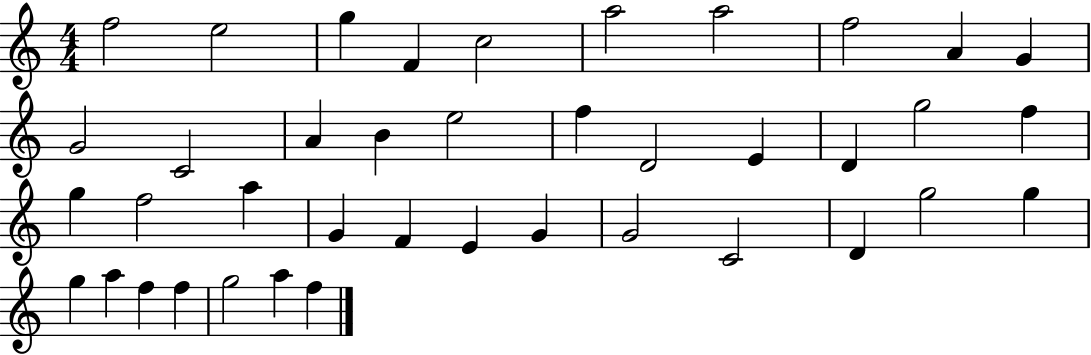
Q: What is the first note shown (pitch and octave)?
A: F5